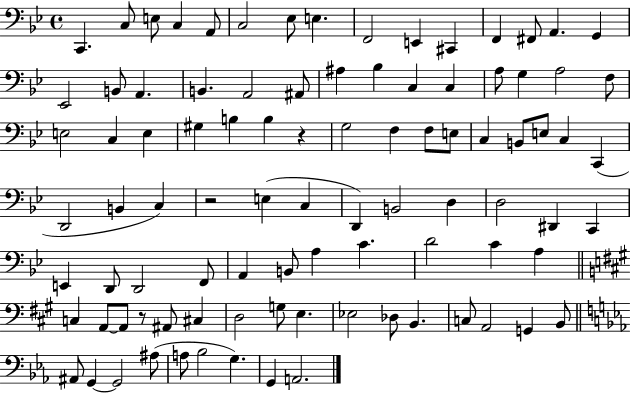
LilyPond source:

{
  \clef bass
  \time 4/4
  \defaultTimeSignature
  \key bes \major
  c,4. c8 e8 c4 a,8 | c2 ees8 e4. | f,2 e,4 cis,4 | f,4 fis,8 a,4. g,4 | \break ees,2 b,8 a,4. | b,4. a,2 ais,8 | ais4 bes4 c4 c4 | a8 g4 a2 f8 | \break e2 c4 e4 | gis4 b4 b4 r4 | g2 f4 f8 e8 | c4 b,8 e8 c4 c,4( | \break d,2 b,4 c4) | r2 e4( c4 | d,4) b,2 d4 | d2 dis,4 c,4 | \break e,4 d,8 d,2 f,8 | a,4 b,8 a4 c'4. | d'2 c'4 a4 | \bar "||" \break \key a \major c4 a,8~ a,8 r8 ais,8 cis4 | d2 g8 e4. | ees2 des8 b,4. | c8 a,2 g,4 b,8 | \break \bar "||" \break \key ees \major ais,8 g,4~ g,2 ais8( | a8 bes2 g4.) | g,4 a,2. | \bar "|."
}